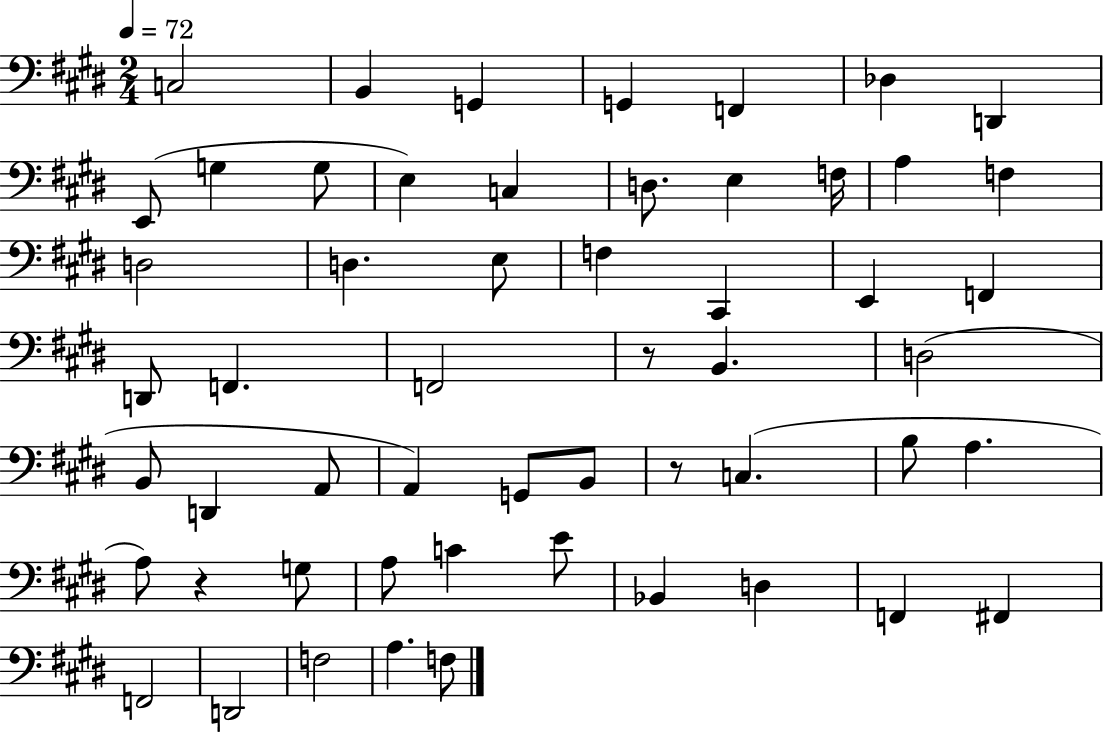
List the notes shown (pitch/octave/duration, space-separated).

C3/h B2/q G2/q G2/q F2/q Db3/q D2/q E2/e G3/q G3/e E3/q C3/q D3/e. E3/q F3/s A3/q F3/q D3/h D3/q. E3/e F3/q C#2/q E2/q F2/q D2/e F2/q. F2/h R/e B2/q. D3/h B2/e D2/q A2/e A2/q G2/e B2/e R/e C3/q. B3/e A3/q. A3/e R/q G3/e A3/e C4/q E4/e Bb2/q D3/q F2/q F#2/q F2/h D2/h F3/h A3/q. F3/e